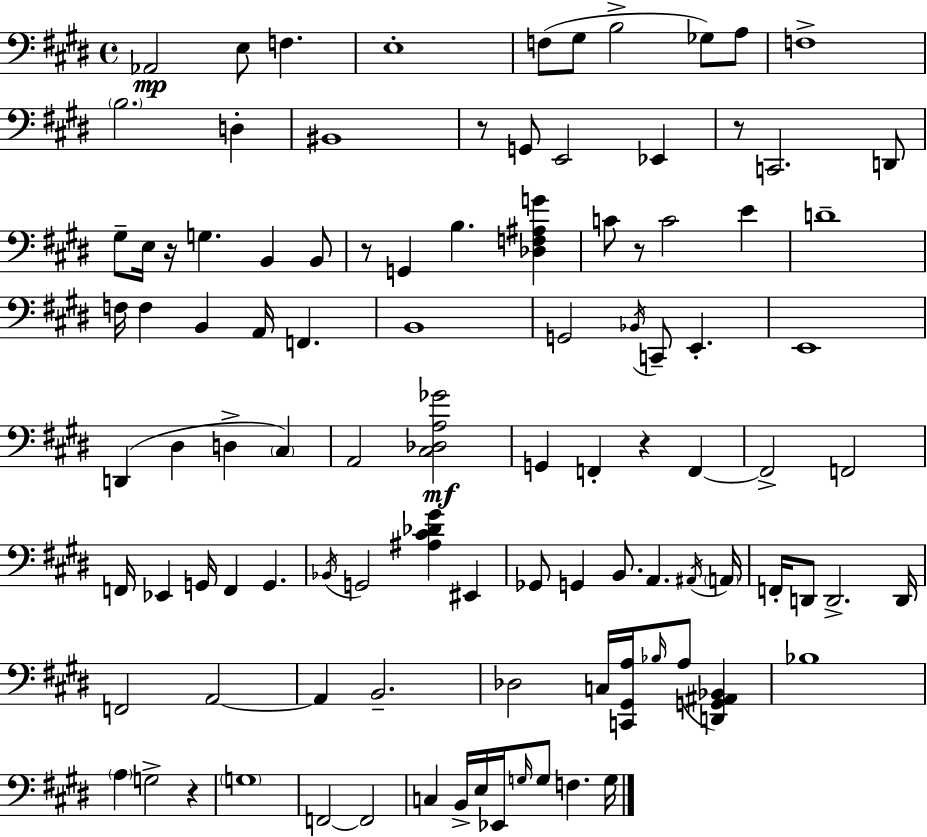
Ab2/h E3/e F3/q. E3/w F3/e G#3/e B3/h Gb3/e A3/e F3/w B3/h. D3/q B#2/w R/e G2/e E2/h Eb2/q R/e C2/h. D2/e G#3/e E3/s R/s G3/q. B2/q B2/e R/e G2/q B3/q. [Db3,F3,A#3,G4]/q C4/e R/e C4/h E4/q D4/w F3/s F3/q B2/q A2/s F2/q. B2/w G2/h {Bb2/s} C2/e E2/q. E2/w D2/q D#3/q D3/q C#3/q A2/h [C#3,Db3,A3,Gb4]/h G2/q F2/q R/q F2/q F2/h F2/h F2/s Eb2/q G2/s F2/q G2/q. {Bb2/s} G2/h [A#3,C#4,Db4,G#4]/q E#2/q Gb2/e G2/q B2/e. A2/q. {A#2/s} A2/s F2/s D2/e D2/h. D2/s F2/h A2/h A2/q B2/h. Db3/h C3/s [C2,G#2,A3]/s {Bb3/s} A3/e [D2,G2,A#2,Bb2]/q Bb3/w A3/q G3/h R/q G3/w F2/h F2/h C3/q B2/s E3/s Eb2/s {G3/s} G3/e F3/q. G3/s